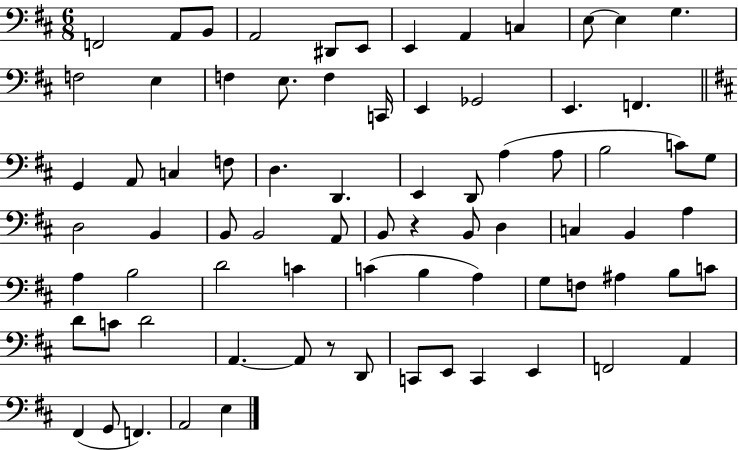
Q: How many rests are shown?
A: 2